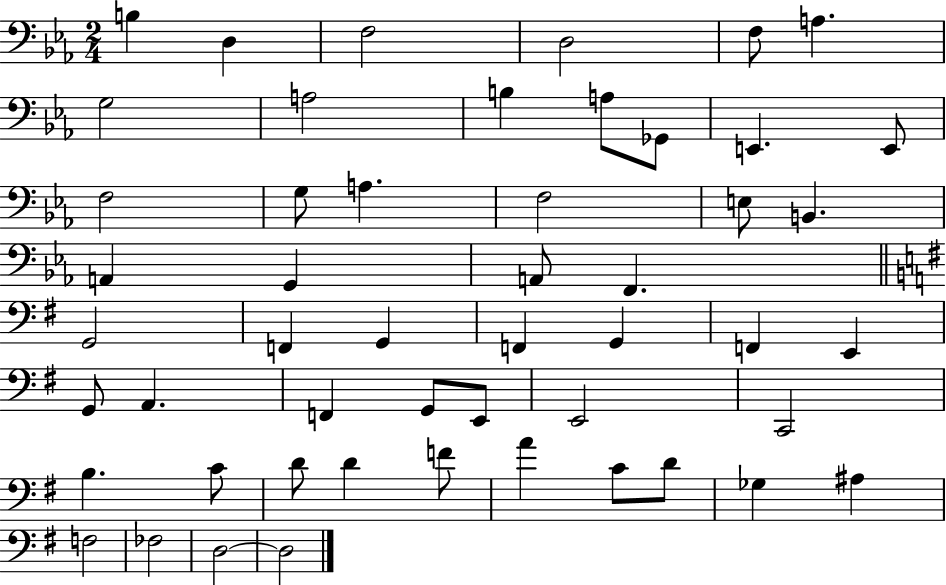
B3/q D3/q F3/h D3/h F3/e A3/q. G3/h A3/h B3/q A3/e Gb2/e E2/q. E2/e F3/h G3/e A3/q. F3/h E3/e B2/q. A2/q G2/q A2/e F2/q. G2/h F2/q G2/q F2/q G2/q F2/q E2/q G2/e A2/q. F2/q G2/e E2/e E2/h C2/h B3/q. C4/e D4/e D4/q F4/e A4/q C4/e D4/e Gb3/q A#3/q F3/h Fb3/h D3/h D3/h